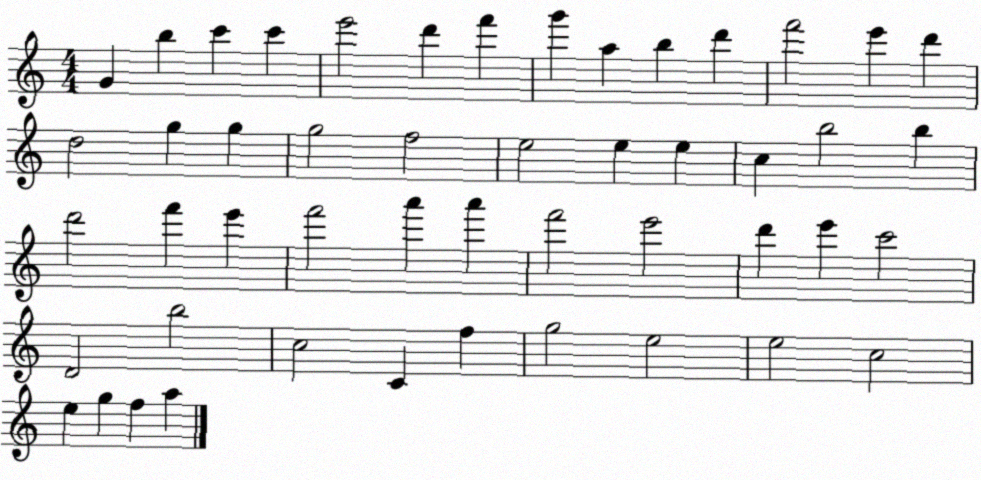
X:1
T:
M:4/4
L:1/8
K:C
G2 b2 c'2 c'2 | e'4 d'2 f'2 | g'2 a2 b2 d'2 | f'4 e'2 d'2 |
d4 g2 g2 | g4 f4 | e4 e2 e2 | c2 b4 b2 |
d'4 f'2 e'2 | f'4 a'2 a'2 | f'4 e'4 | d'2 e'2 c'4 |
D4 b4 | c4 C2 f2 | g4 e4 | e4 c4 |
e2 g2 f2 a2 |]